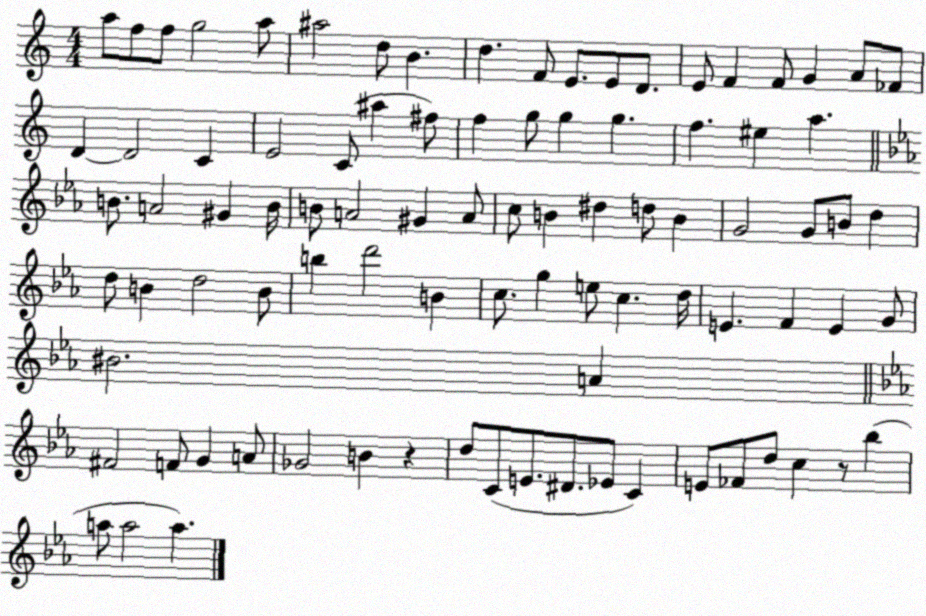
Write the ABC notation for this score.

X:1
T:
M:4/4
L:1/8
K:C
a f f g4 a | ^a4 d B3 | d3 F E3/2 E D3/2 | E F2 F G2 A _F |
D2- D4 C2 | E4 (C ^a2 ^f) | f2 g g2 g3 | f3 ^e2 a3 ||
K:Eb
=B3/2 =A4 ^G2 =B/2 | =B =A4 ^G2 =A | c =B2 ^d2 =d =B2 | G4 G =B d2 |
d =B2 d4 =B | =b2 d'4 =B2 | c3/2 g2 =e c3 d/2 | =E3 F2 =E2 G |
^B6 =A2 ||
K:Eb
^F4 =F G2 =A | _G4 =B2 z2 | d (C =E3/2 ^D3/2 _E C2) | =E _F d c2 z (b2 |
=a =a4 =a3) |]